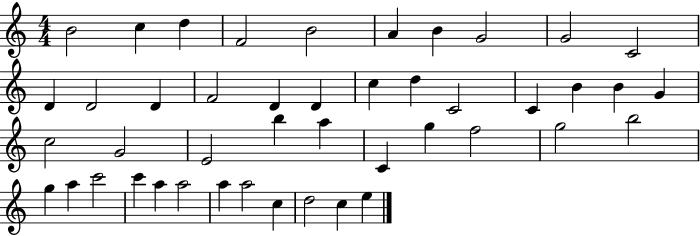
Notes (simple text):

B4/h C5/q D5/q F4/h B4/h A4/q B4/q G4/h G4/h C4/h D4/q D4/h D4/q F4/h D4/q D4/q C5/q D5/q C4/h C4/q B4/q B4/q G4/q C5/h G4/h E4/h B5/q A5/q C4/q G5/q F5/h G5/h B5/h G5/q A5/q C6/h C6/q A5/q A5/h A5/q A5/h C5/q D5/h C5/q E5/q